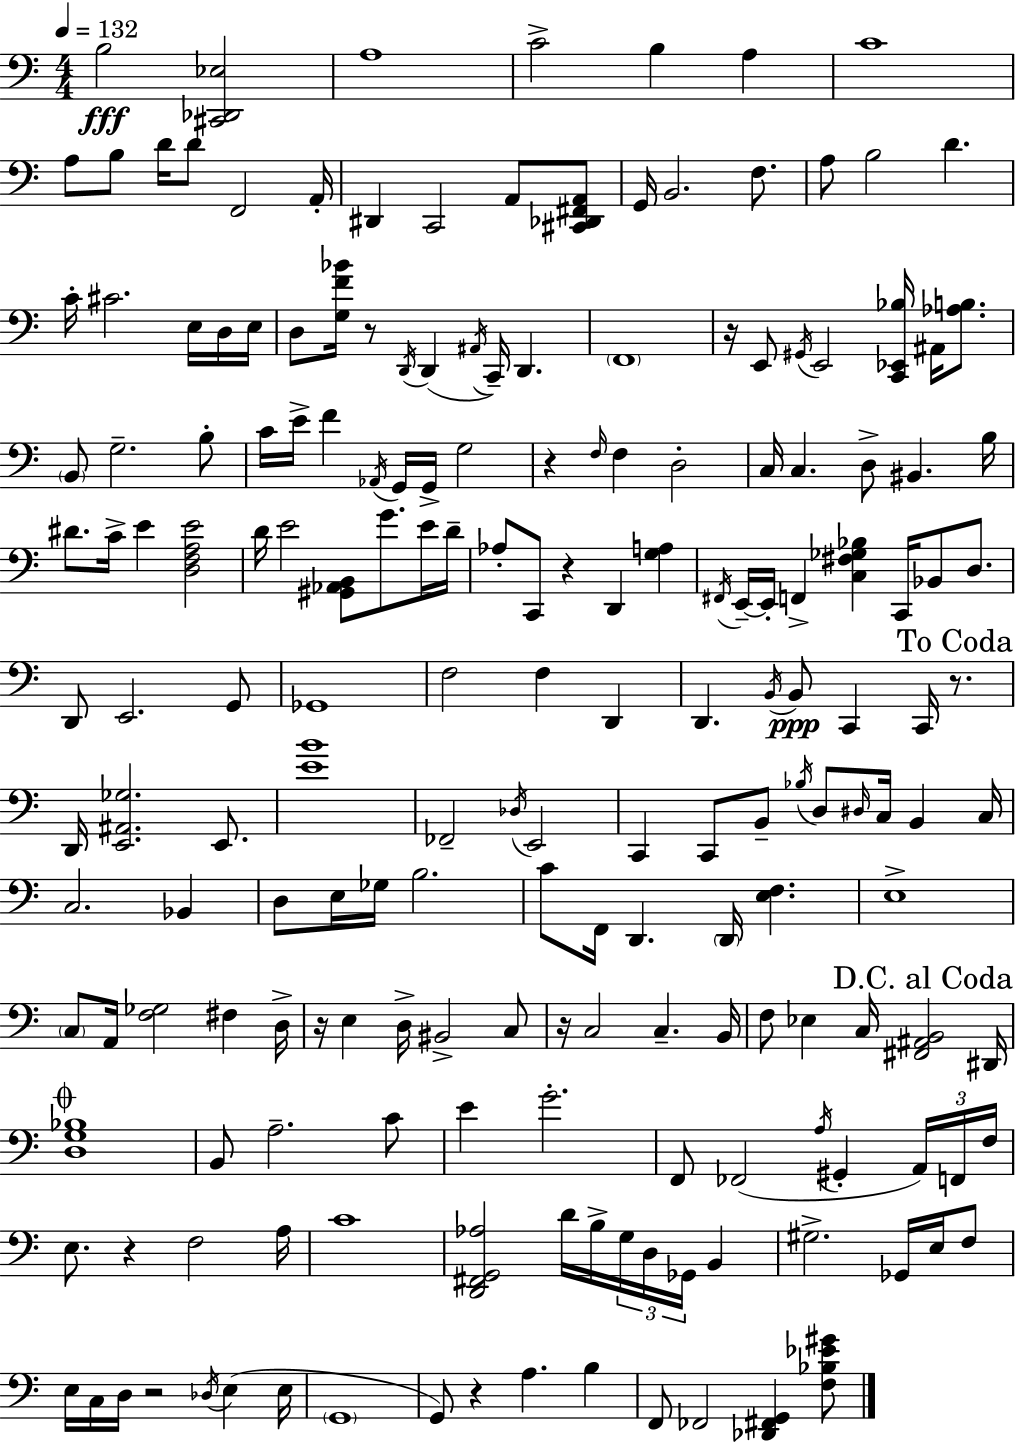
X:1
T:
M:4/4
L:1/8
Q:1/4=132
K:Am clef=bass
!fff!B,4 [^C,,_D,,_E,]4 | A,8 | !accent!C4 B,2 A,2 | C8 |
A, B, D/2 D F,,4 .A,,/2 | ^D,,2 C,,4 A,, [^C,,_D,,^F,,A,,] | G,,/2 B,,6 F,3/2 | A, B,4 D3 |
.C/2 ^C6 E,/2 D,/2 E,/2 | D, [G,F_B]/2 z {/D,,/2} (D,,2 {/^A,,/2} !tenuto!C,,/2) D,,3 | F,,8 | z/2 E,, {/^G,,/2} E,,4 [C,,_E,,_B,]/2 ^A,,/2 [_A,=B,]3/2 |
B,, !tenuto!G,6 .B, | C/2 !accent!E/2 F2 {/_A,,/2} G,,/2 !accent!G,,/2 G,4 | z2 {F,/2} F,2 .D,4 | C,/2 C,3 !accent!D, ^B,,3 =B,/2 |
^D3/2 !accent!C/2 E2 [=D,F,A,E]4 | D/2 E4 [^G,,_A,,B,,] =G3/2 E/2 !tenuto!D/2 | ._A, C,, z2 D,,2 [G,=A,]2 | {/^F,,/2} !tenuto!E,,/2- .E,,/2 !accent!=F,,2 [C,^F,_G,_B,]2 C,,/2 _B,, D,3/2 |
D,, E,,6 G,, | _G,,8 | F,4 F,2 D,,2 | D,,3 {/B,,/2} !ppp!B,, C,,2 C,,/2 z3/2 "^To Coda"|
D,,/2 [E,,^A,,_G,]6 E,,3/2 | [EB]8 | !tenuto!_F,,4 {/_D,/2} E,,4 | C,,2 C,, !tenuto!B,, {/_B,/2} D, {^D,/2} C,/2 =B,,2 C,/2 |
C,6 _B,,2 | D, E,/2 _G,/2 B,6 | C F,,/2 D,,3 D,,/2 [E,F,]3 | !accent!E,8 |
C, A,,/2 [F,_G,]4 ^F,2 !accent!D,/2 | z/2 E,2 !accent!D,/2 !accent!^B,,4 C, | z/2 C,4 !tenuto!C,3 B,,/2 | F, _E,2 C,/2 [^F,,^A,,B,,]4 ^D,,/2 "^D.C. al Coda"|
!coda![D,G,_B,]8 | B,, !tenuto!A,6 C | E2 .G6 | F,, (_F,,4 {/A,/2} .^G,,2 (3A,,/2) =F,,/2 =F,/2 |
E,3/2 z2 F,4 A,/2 | C8 | [D,,^F,,G,,_A,]4 D/2 !accent!B,/2 (3G,/2 D,/2 _G,,/2 B,,2 | !accent!^G,6 _G,,/2 E,/2 F, |
E,/2 C,/2 D,/2 z4 {/_D,/2} (E,2 E,/2 | G,,8 | G,,) z2 A,3 B,2 | F,, _F,,4 [_D,,^F,,G,,]2 [=F,_B,_E^G] |]